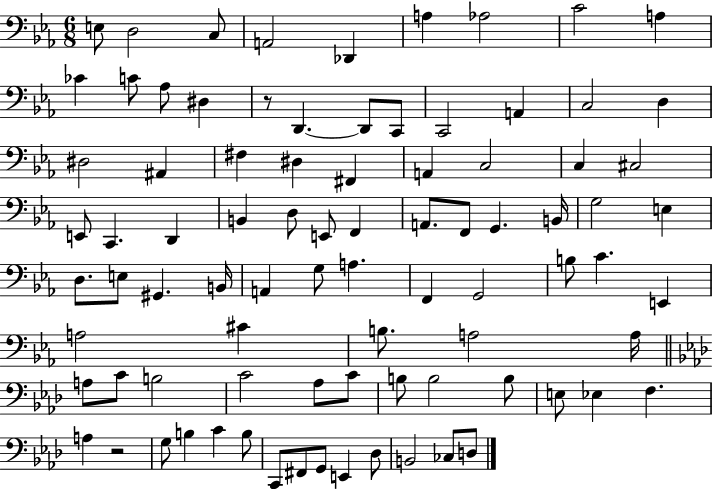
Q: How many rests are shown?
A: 2